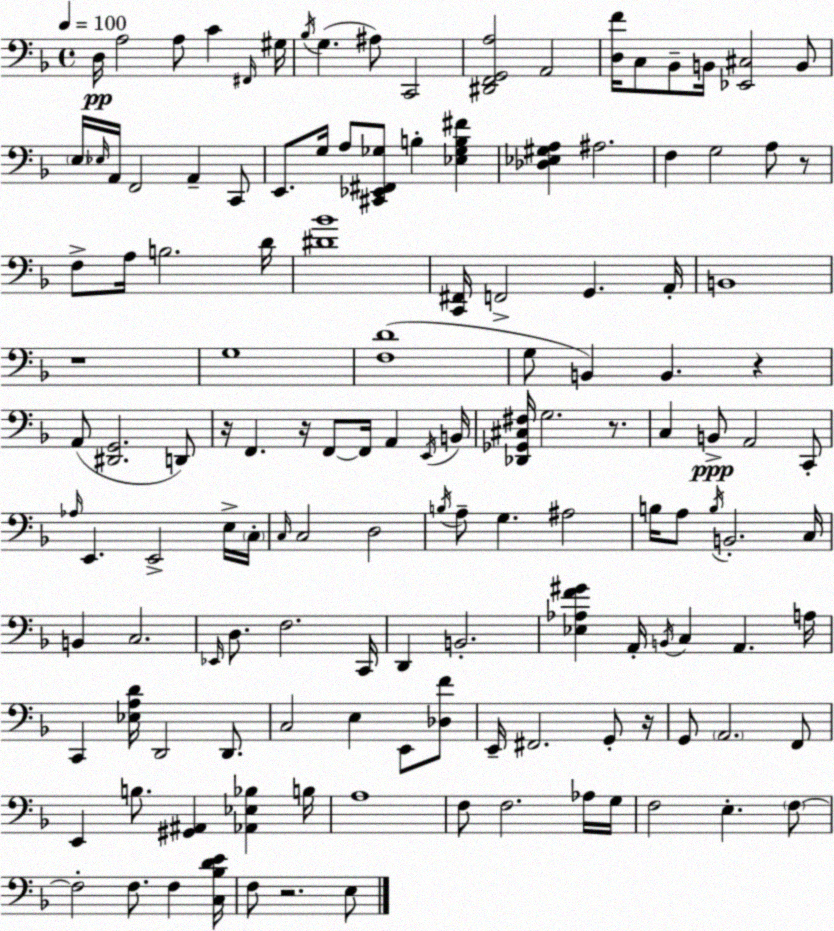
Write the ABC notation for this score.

X:1
T:
M:C
L:1/8
Q:1/4=100
K:Dm clef=bass
!pp!D,/2 A,4 A, C2 {^F,,/2} ^G,/2 | {/B,/2} (G,3 ^A,) C,,4 | [^D,,F,,G,,A,]4 A,,4 | [D,F]/2 C, !tenuto!B,, =B,,/2 [_E,,^C,]4 =B,, |
E,/2 {_E,/2} A,,/2 F,,4 !tenuto!A,,2 C,, | E,,3/2 G,/2 A, [^C,,_E,,^F,,_G,] .=B,2 [_E,_G,=B,^F]2 | [_D,_E,^G,A,]2 ^A,6 | F,2 G,4 A, z |
!accent!F, A,/2 =B,6 D/2 | [^DB]8 | [C,,^F,,]/2 !accent!=F,,4 G,,3 .A,,/2 | =B,,8 |
z8 | G,8 | ([F,D]8 | G, =B,,2) =B,,3 z2 |
(A,, [^D,,G,,]6 =D,,) | z/2 F,,3 z/2 F,,- F,,/2 A,,2 {/E,,/2} =B,,/2 | [_D,,_G,,^C,^F,]/2 =G,6 z3/2 | C,2 !ppp!!accent!=B,, A,,4 .C,, |
{_A,/2} E,,3 !accent!E,,4 !accent!E,/2 .C,/2 | {C,/2} C,4 D,4 | {/=B,/2} !tenuto!A, G,3 ^A,4 | =B,/2 A, {/=B,/2} .=B,,6 C,/2 |
=B,,2 C,6 | {_E,,/2} D,3/2 F,6 C,,/2 | D,,2 .=B,,6 | [_E,_A,F^G]2 .=A,,/2 {/=B,,/2} C,2 =A,,3 =A,/2 |
C,,2 [_E,A,D]/2 D,,4 D,,3/2 | C,4 E,2 E,, [_D,F] | !tenuto!E,,/2 ^F,,6 .G,, z/2 | G,, A,,6 F,, |
E,,2 =B,3/2 [^G,,^A,,]2 [_A,,_E,_B,]2 =B,/2 | A,8 | F, F,6 _A,/2 G,/2 | F,4 .E,3 F,- |
.F,4 F,3/2 F,2 [C,B,DE]/2 | F, z6 E, |]